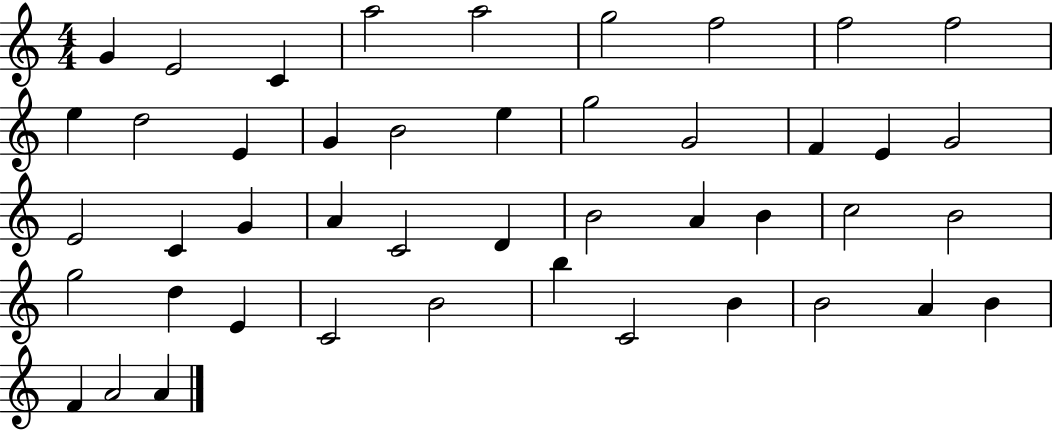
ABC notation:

X:1
T:
M:4/4
L:1/8
K:C
G2 E4 C2 | a4 a4 | g4 f4 | f4 f4 |
e2 d4 E2 | G2 B4 e2 | g4 G4 | F2 E2 G4 |
E4 C2 G2 | A2 C4 D2 | B4 A2 B2 | c4 B4 |
g4 d2 E2 | C4 B4 | b2 C4 B2 | B4 A2 B2 |
F2 A4 A2 |]